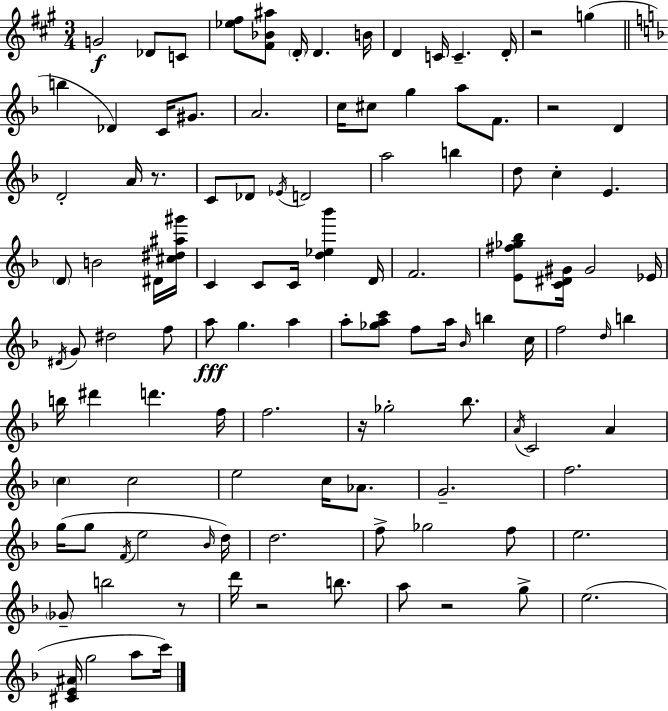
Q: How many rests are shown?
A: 7